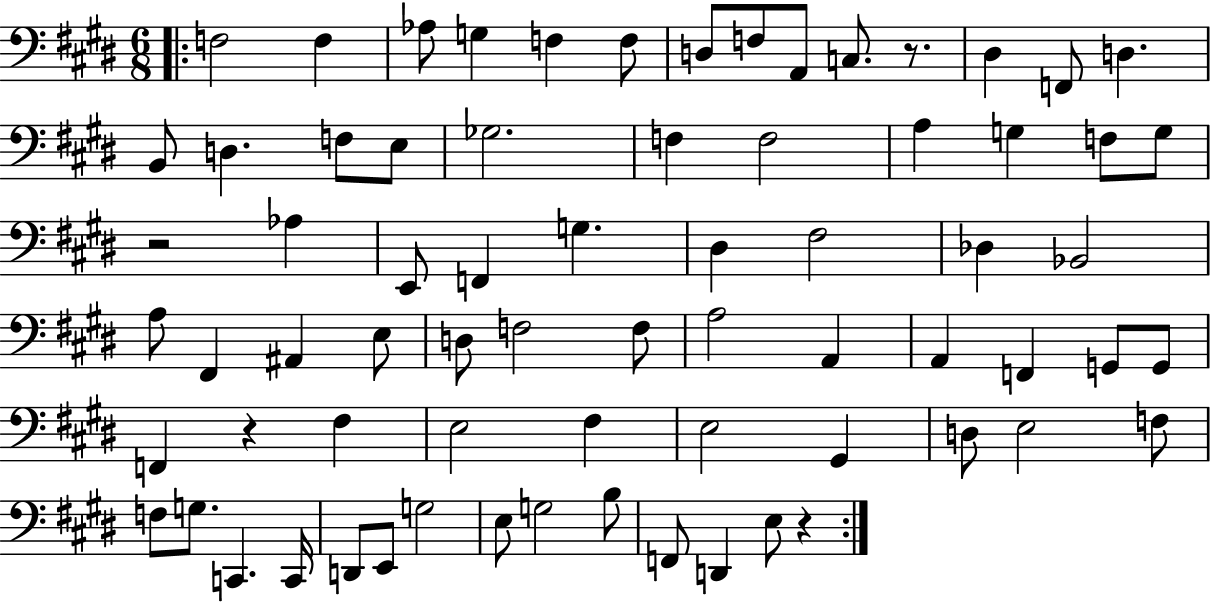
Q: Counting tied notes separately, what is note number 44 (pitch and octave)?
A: G2